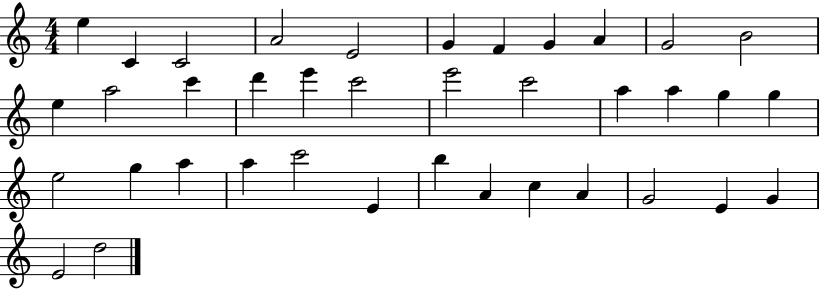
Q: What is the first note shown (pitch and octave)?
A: E5